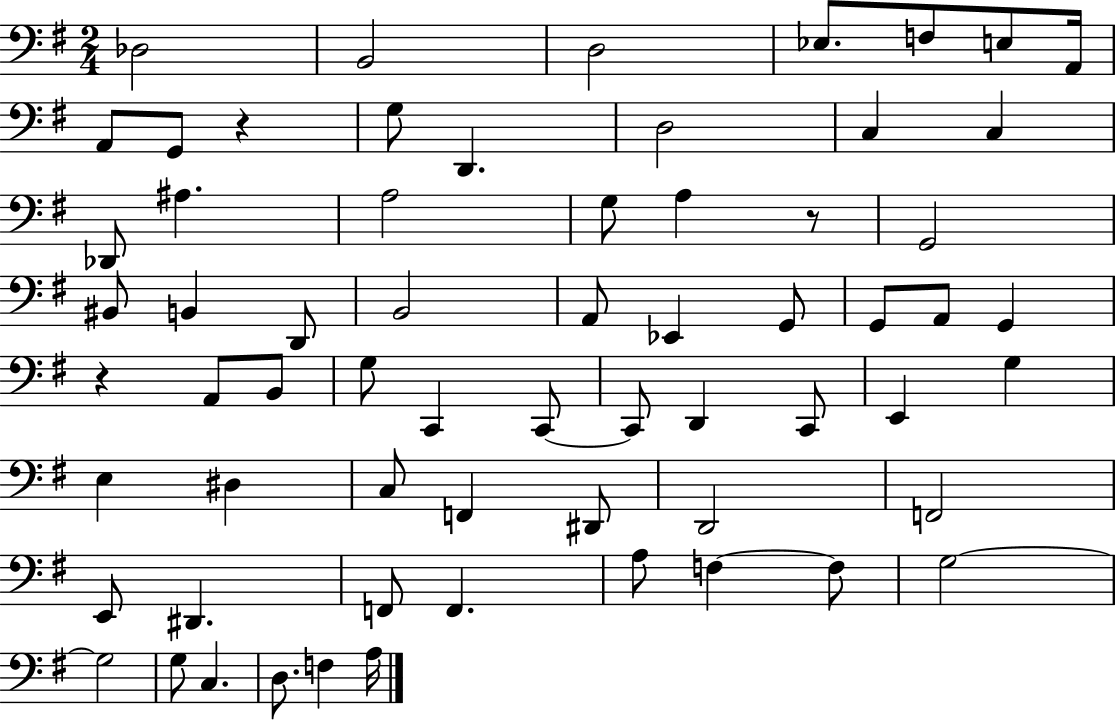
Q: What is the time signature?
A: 2/4